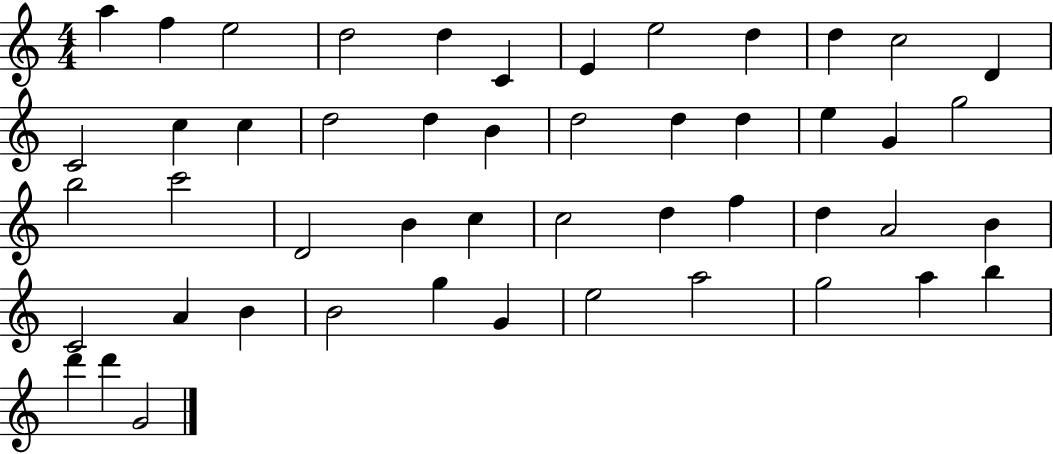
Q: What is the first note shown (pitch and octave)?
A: A5